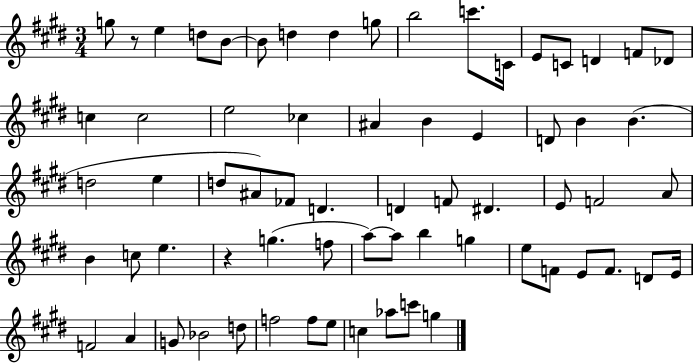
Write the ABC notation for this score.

X:1
T:
M:3/4
L:1/8
K:E
=g z e2 =d B- | B =d2 =d2 =g | b4 =c'3/2 =C/2 | E =C =D2 =F _D |
=c2 =c4 | e4 _c2 | ^A2 B2 E2 | =D B2 (B3 |
=d4 e2 | =d ^A) _F =D3 | =D2 =F ^D3 | E =F4 A |
B2 =c e3 | z2 (=g3 =f | a-) a b2 =g2 | e =F E =F3/2 =D E/2 |
=F4 A2 | =G _B4 =d | =f4 =f e | =c2 _a =c' =g2 |]